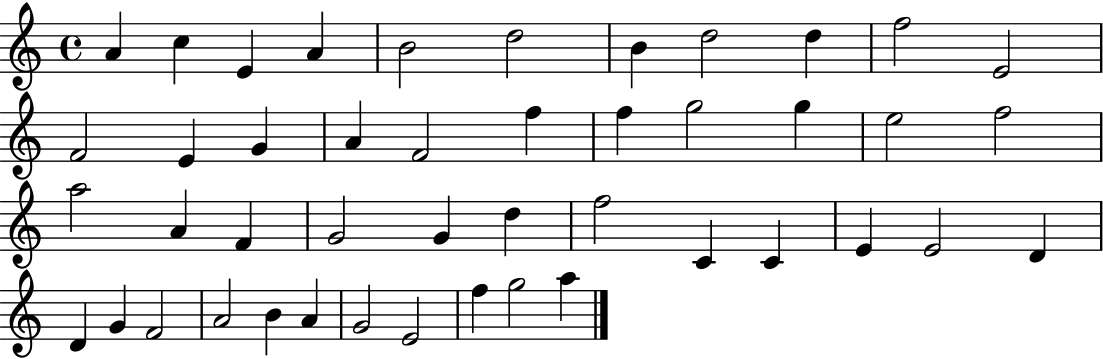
{
  \clef treble
  \time 4/4
  \defaultTimeSignature
  \key c \major
  a'4 c''4 e'4 a'4 | b'2 d''2 | b'4 d''2 d''4 | f''2 e'2 | \break f'2 e'4 g'4 | a'4 f'2 f''4 | f''4 g''2 g''4 | e''2 f''2 | \break a''2 a'4 f'4 | g'2 g'4 d''4 | f''2 c'4 c'4 | e'4 e'2 d'4 | \break d'4 g'4 f'2 | a'2 b'4 a'4 | g'2 e'2 | f''4 g''2 a''4 | \break \bar "|."
}